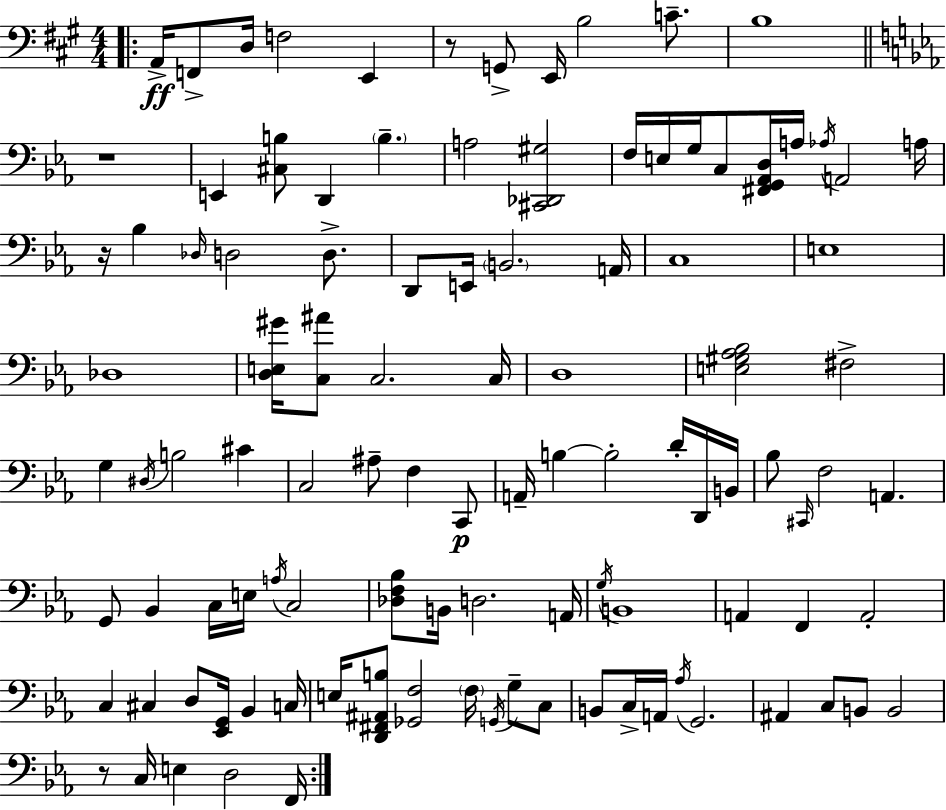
A2/s F2/e D3/s F3/h E2/q R/e G2/e E2/s B3/h C4/e. B3/w R/w E2/q [C#3,B3]/e D2/q B3/q. A3/h [C#2,Db2,G#3]/h F3/s E3/s G3/s C3/e [F#2,G2,Ab2,D3]/s A3/s {Ab3/s} A2/h A3/s R/s Bb3/q {Db3/s} D3/h D3/e. D2/e E2/s B2/h. A2/s C3/w E3/w Db3/w [D3,E3,G#4]/s [C3,A#4]/e C3/h. C3/s D3/w [E3,G#3,Ab3,Bb3]/h F#3/h G3/q {D#3/s} B3/h C#4/q C3/h A#3/e F3/q C2/e A2/s B3/q B3/h D4/s D2/s B2/s Bb3/e {C#2/s} F3/h A2/q. G2/e Bb2/q C3/s E3/s {A3/s} C3/h [Db3,F3,Bb3]/e B2/s D3/h. A2/s {G3/s} B2/w A2/q F2/q A2/h C3/q C#3/q D3/e [Eb2,G2]/s Bb2/q C3/s E3/s [D2,F#2,A#2,B3]/e [Gb2,F3]/h F3/s {G2/s} G3/e C3/e B2/e C3/s A2/s {Ab3/s} G2/h. A#2/q C3/e B2/e B2/h R/e C3/s E3/q D3/h F2/s